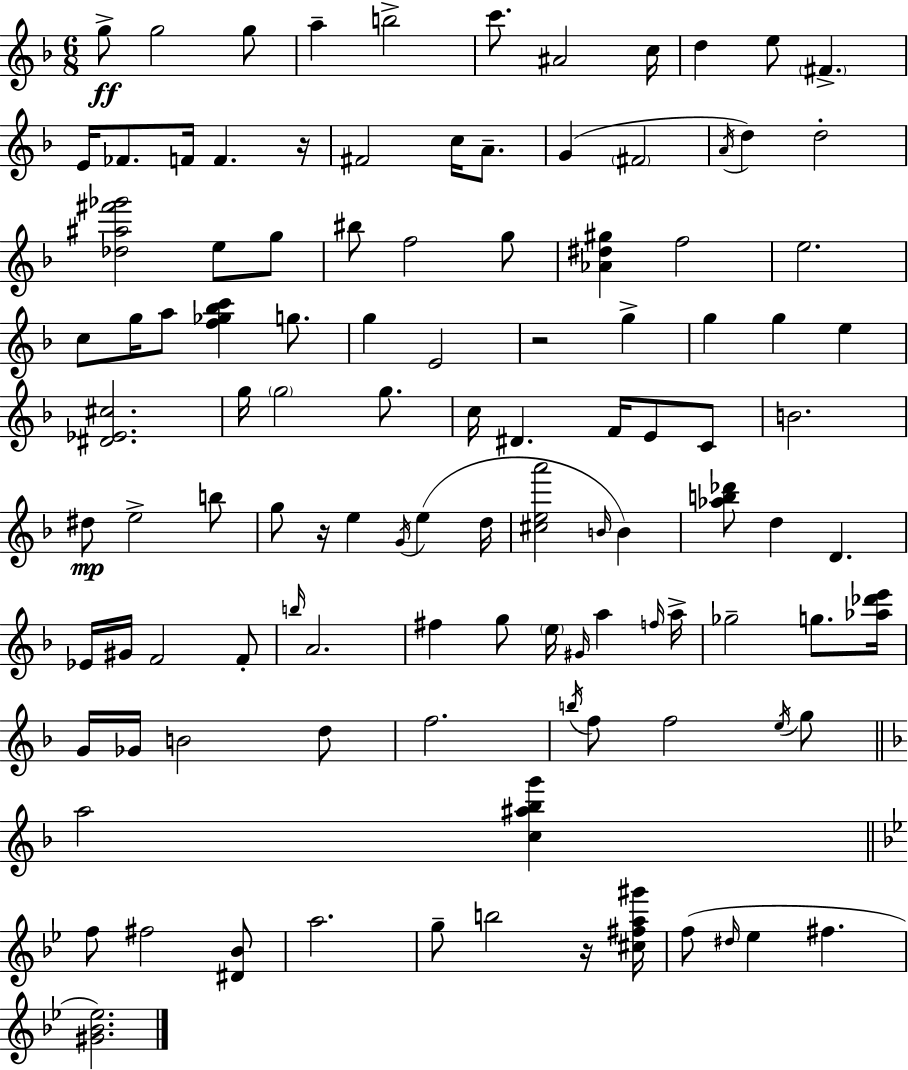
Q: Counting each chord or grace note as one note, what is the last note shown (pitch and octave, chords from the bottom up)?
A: [G#4,Bb4,Eb5]